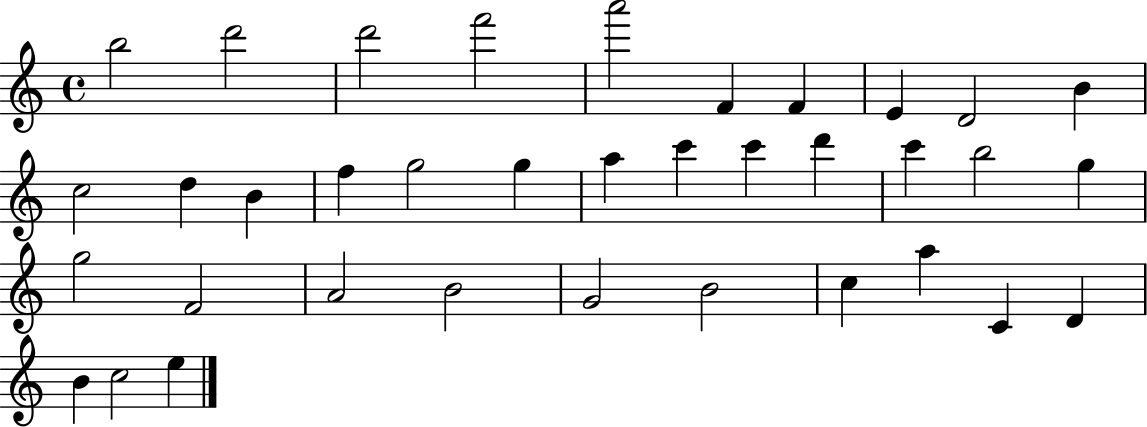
X:1
T:
M:C
L:1/8
K:C
b4 d'4 | d'4 f'4 | a'4 F2 F2 | E2 D4 B2 |
c4 d2 B2 | f2 g4 g2 | a2 c'2 c'2 d'2 | c'2 b4 g2 |
g4 F4 | A4 B4 | G4 B4 | c2 a2 C2 D2 |
B2 c4 e2 |]